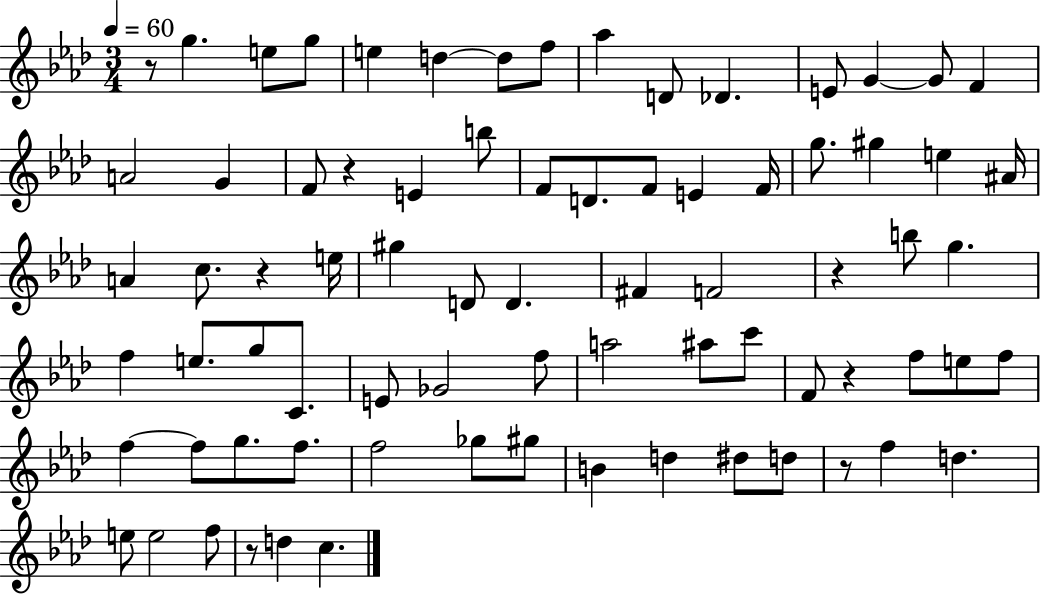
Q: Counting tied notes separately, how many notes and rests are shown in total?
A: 77